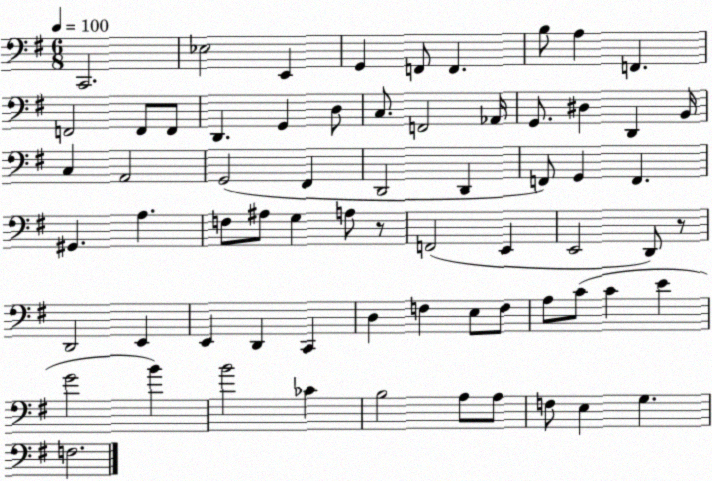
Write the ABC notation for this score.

X:1
T:
M:6/8
L:1/8
Q:1/4=100
K:G clef=bass
C,,6 | _E,4 =E,,2 | G,,2 =F,, =F,,3 | B, A,2 =F,,3 |
=F,,4 =F,, =F,, | D,,3 G,,2 D, | C,3/2 =F,,4 _A,,/2 | G,,3/2 ^D,2 =D,,2 B,,/2 |
C,2 A,,4 | (G,,4 F,,2 | D,,4 D,,2 | =F,,) G,,2 =F,,3 |
^G,,3 A,3 | =F, ^A, G,2 =A, z | (=F,,4 E,,2 | E,,4 D,,) z |
D,,4 E,,2 | E,,2 D,,2 C,,2 | D,2 =F,2 E, =F, | A, (C C2 E2 |
G4 B2) | B4 _C2 | B,4 A, A, | =F, E,2 G,3 |
=F,6 |]